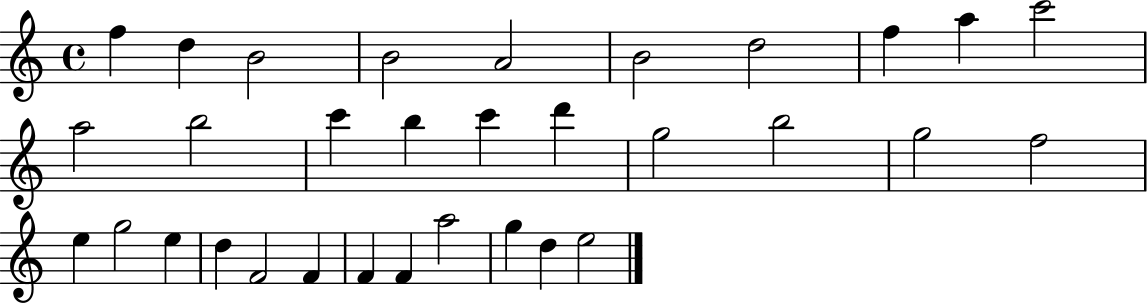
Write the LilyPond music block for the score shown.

{
  \clef treble
  \time 4/4
  \defaultTimeSignature
  \key c \major
  f''4 d''4 b'2 | b'2 a'2 | b'2 d''2 | f''4 a''4 c'''2 | \break a''2 b''2 | c'''4 b''4 c'''4 d'''4 | g''2 b''2 | g''2 f''2 | \break e''4 g''2 e''4 | d''4 f'2 f'4 | f'4 f'4 a''2 | g''4 d''4 e''2 | \break \bar "|."
}